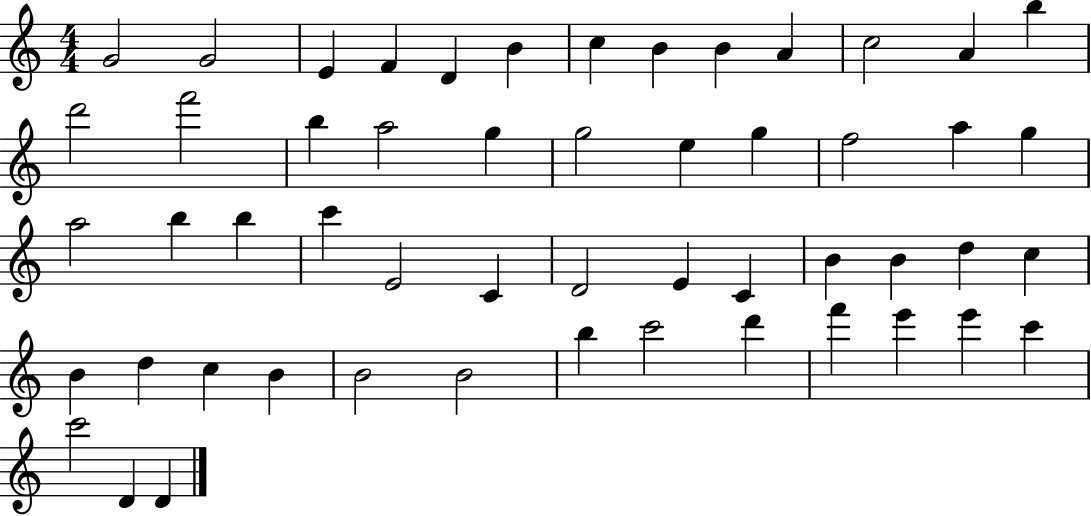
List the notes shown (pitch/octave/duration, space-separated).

G4/h G4/h E4/q F4/q D4/q B4/q C5/q B4/q B4/q A4/q C5/h A4/q B5/q D6/h F6/h B5/q A5/h G5/q G5/h E5/q G5/q F5/h A5/q G5/q A5/h B5/q B5/q C6/q E4/h C4/q D4/h E4/q C4/q B4/q B4/q D5/q C5/q B4/q D5/q C5/q B4/q B4/h B4/h B5/q C6/h D6/q F6/q E6/q E6/q C6/q C6/h D4/q D4/q